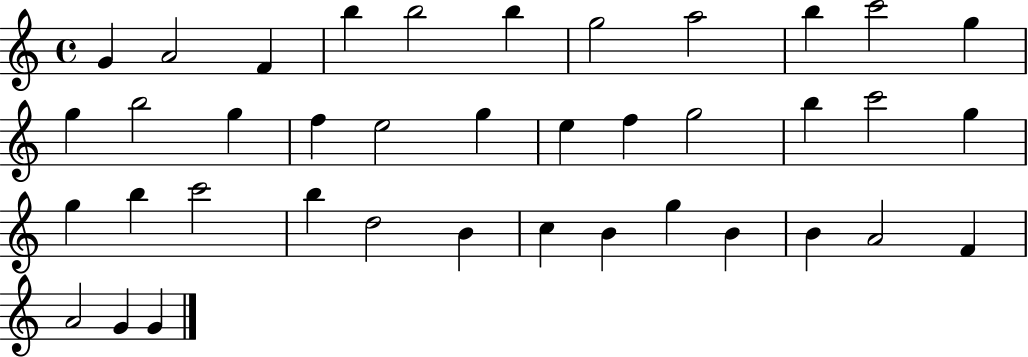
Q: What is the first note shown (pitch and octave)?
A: G4